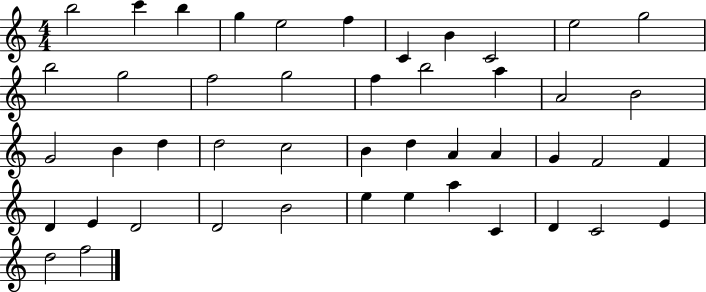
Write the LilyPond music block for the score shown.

{
  \clef treble
  \numericTimeSignature
  \time 4/4
  \key c \major
  b''2 c'''4 b''4 | g''4 e''2 f''4 | c'4 b'4 c'2 | e''2 g''2 | \break b''2 g''2 | f''2 g''2 | f''4 b''2 a''4 | a'2 b'2 | \break g'2 b'4 d''4 | d''2 c''2 | b'4 d''4 a'4 a'4 | g'4 f'2 f'4 | \break d'4 e'4 d'2 | d'2 b'2 | e''4 e''4 a''4 c'4 | d'4 c'2 e'4 | \break d''2 f''2 | \bar "|."
}